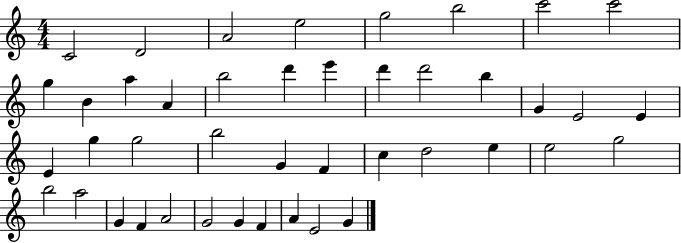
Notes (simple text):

C4/h D4/h A4/h E5/h G5/h B5/h C6/h C6/h G5/q B4/q A5/q A4/q B5/h D6/q E6/q D6/q D6/h B5/q G4/q E4/h E4/q E4/q G5/q G5/h B5/h G4/q F4/q C5/q D5/h E5/q E5/h G5/h B5/h A5/h G4/q F4/q A4/h G4/h G4/q F4/q A4/q E4/h G4/q